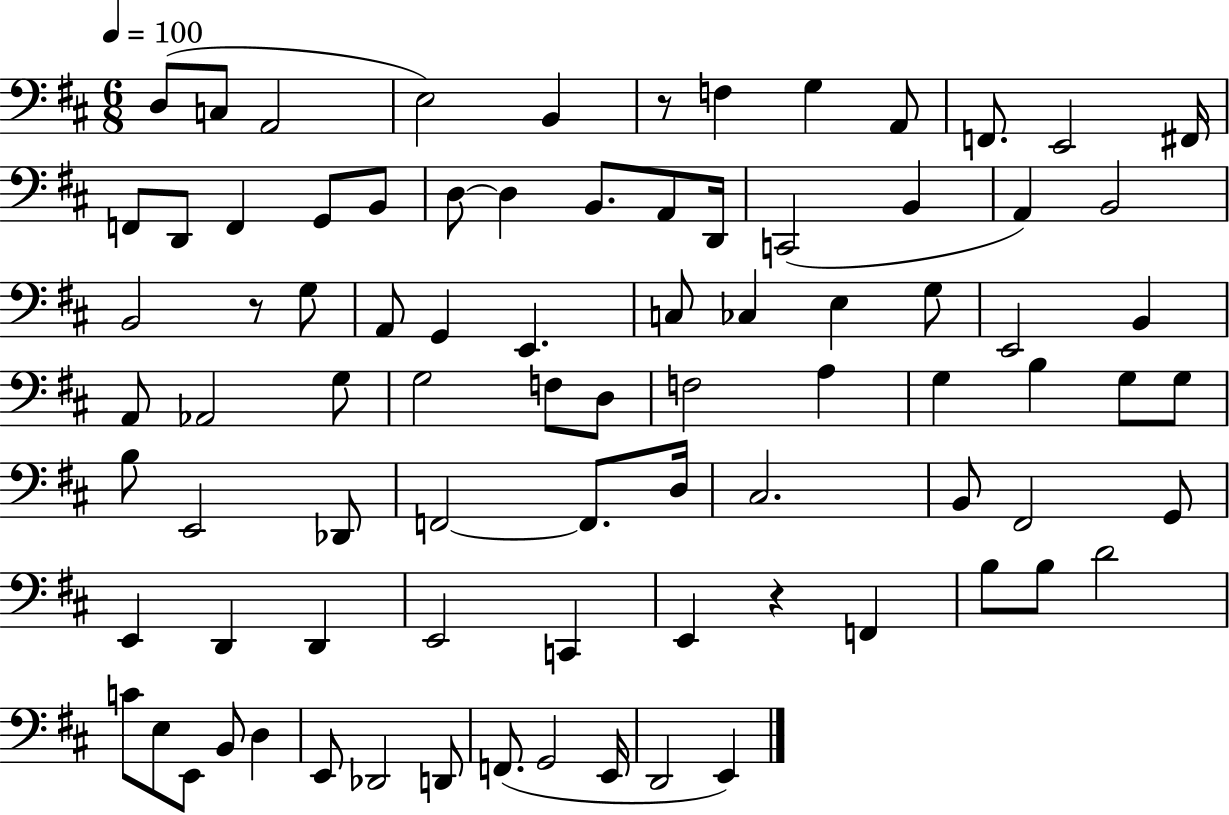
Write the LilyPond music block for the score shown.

{
  \clef bass
  \numericTimeSignature
  \time 6/8
  \key d \major
  \tempo 4 = 100
  d8( c8 a,2 | e2) b,4 | r8 f4 g4 a,8 | f,8. e,2 fis,16 | \break f,8 d,8 f,4 g,8 b,8 | d8~ d4 b,8. a,8 d,16 | c,2( b,4 | a,4) b,2 | \break b,2 r8 g8 | a,8 g,4 e,4. | c8 ces4 e4 g8 | e,2 b,4 | \break a,8 aes,2 g8 | g2 f8 d8 | f2 a4 | g4 b4 g8 g8 | \break b8 e,2 des,8 | f,2~ f,8. d16 | cis2. | b,8 fis,2 g,8 | \break e,4 d,4 d,4 | e,2 c,4 | e,4 r4 f,4 | b8 b8 d'2 | \break c'8 e8 e,8 b,8 d4 | e,8 des,2 d,8 | f,8.( g,2 e,16 | d,2 e,4) | \break \bar "|."
}